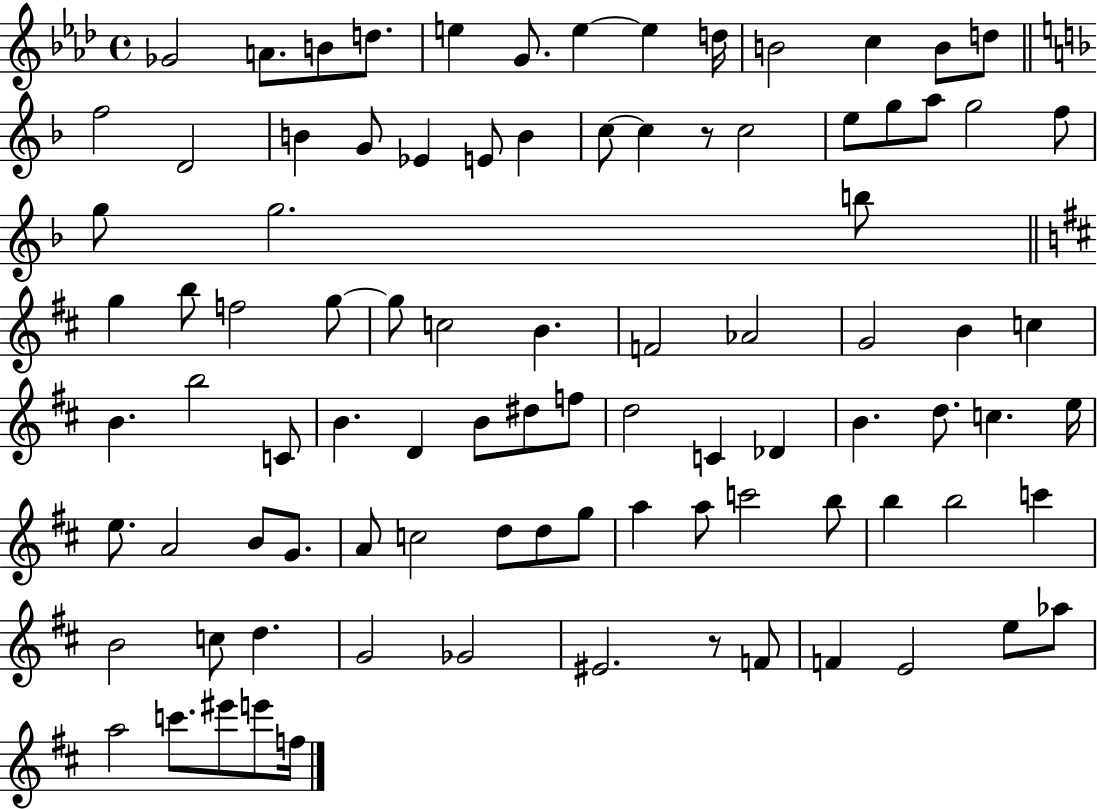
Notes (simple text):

Gb4/h A4/e. B4/e D5/e. E5/q G4/e. E5/q E5/q D5/s B4/h C5/q B4/e D5/e F5/h D4/h B4/q G4/e Eb4/q E4/e B4/q C5/e C5/q R/e C5/h E5/e G5/e A5/e G5/h F5/e G5/e G5/h. B5/e G5/q B5/e F5/h G5/e G5/e C5/h B4/q. F4/h Ab4/h G4/h B4/q C5/q B4/q. B5/h C4/e B4/q. D4/q B4/e D#5/e F5/e D5/h C4/q Db4/q B4/q. D5/e. C5/q. E5/s E5/e. A4/h B4/e G4/e. A4/e C5/h D5/e D5/e G5/e A5/q A5/e C6/h B5/e B5/q B5/h C6/q B4/h C5/e D5/q. G4/h Gb4/h E#4/h. R/e F4/e F4/q E4/h E5/e Ab5/e A5/h C6/e. E#6/e E6/e F5/s